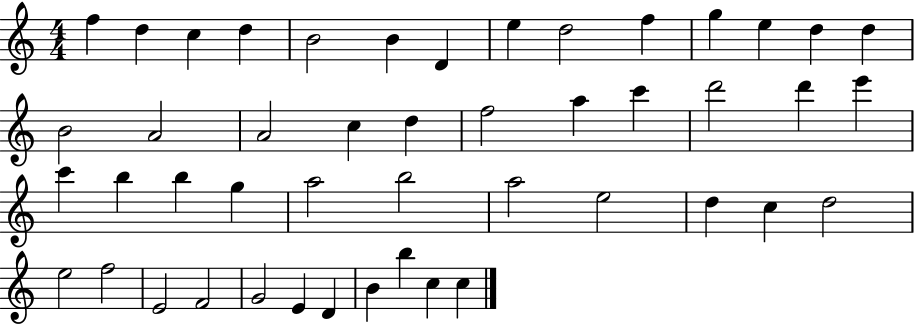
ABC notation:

X:1
T:
M:4/4
L:1/8
K:C
f2 d2 c2 d2 | B4 B2 D2 | e2 d4 f2 | g2 e2 d2 d2 |
B4 A4 | A4 c2 d2 | f4 a2 c'2 | d'4 d'2 e'2 |
c'2 b2 b2 g2 | a4 b4 | a4 e4 | d2 c2 d4 |
e4 f4 | E4 F4 | G4 E2 D2 | B2 b2 c2 c2 |]